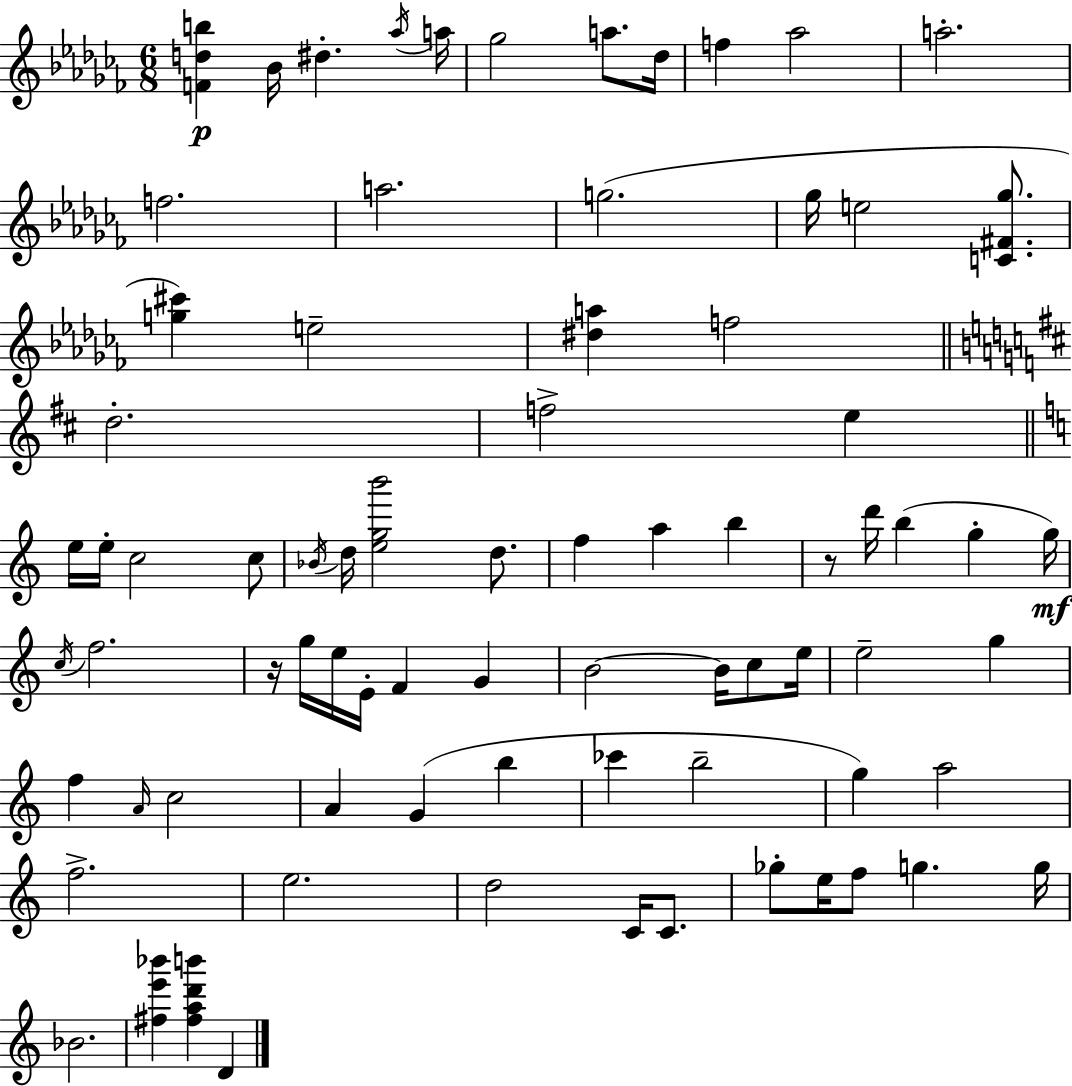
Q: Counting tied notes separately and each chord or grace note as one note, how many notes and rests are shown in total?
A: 78